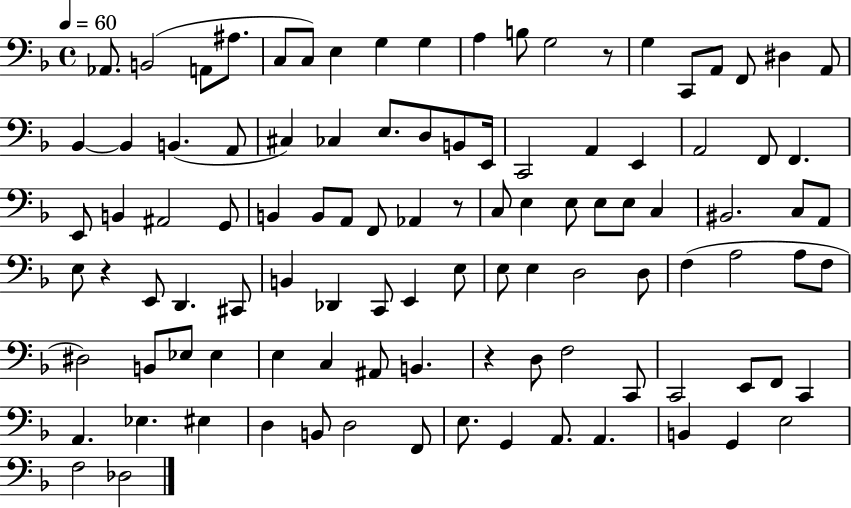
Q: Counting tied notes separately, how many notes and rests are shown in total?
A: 104